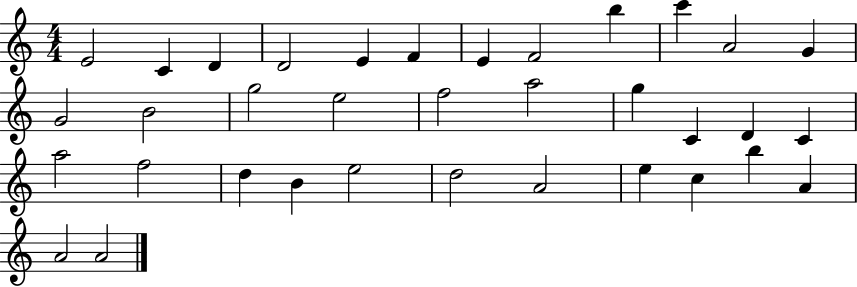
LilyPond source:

{
  \clef treble
  \numericTimeSignature
  \time 4/4
  \key c \major
  e'2 c'4 d'4 | d'2 e'4 f'4 | e'4 f'2 b''4 | c'''4 a'2 g'4 | \break g'2 b'2 | g''2 e''2 | f''2 a''2 | g''4 c'4 d'4 c'4 | \break a''2 f''2 | d''4 b'4 e''2 | d''2 a'2 | e''4 c''4 b''4 a'4 | \break a'2 a'2 | \bar "|."
}